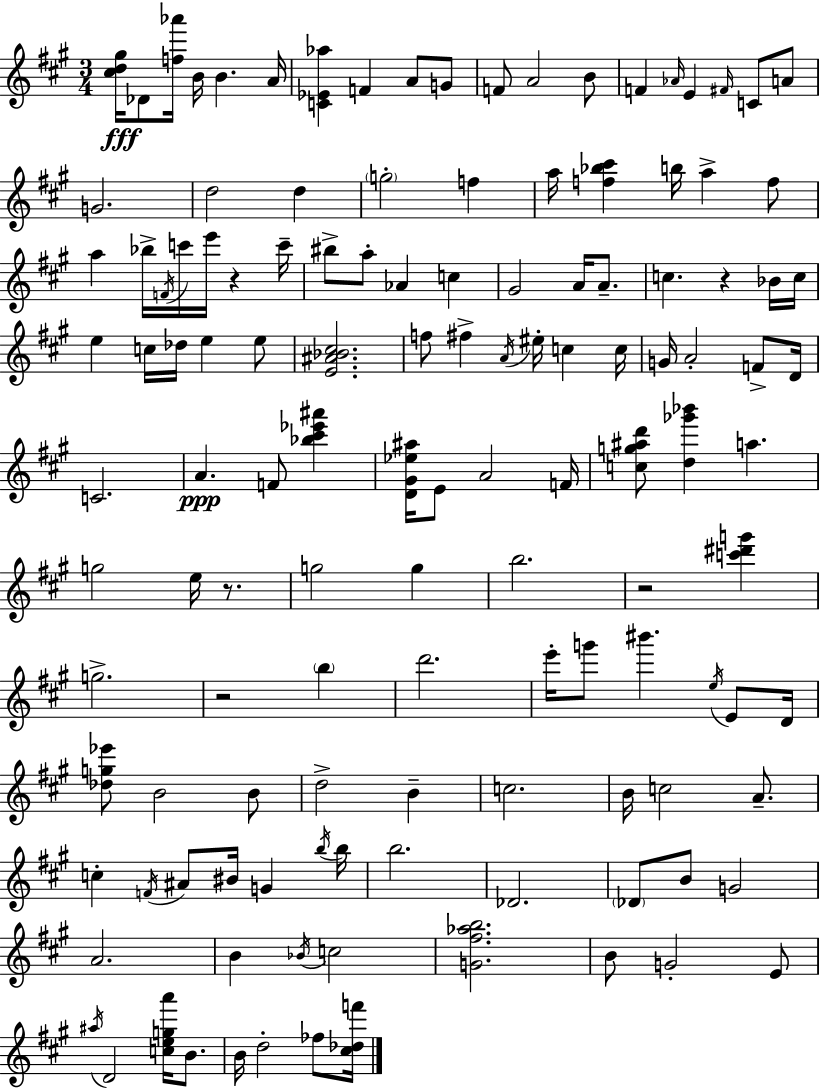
{
  \clef treble
  \numericTimeSignature
  \time 3/4
  \key a \major
  <cis'' d'' gis''>16\fff des'8 <f'' aes'''>16 b'16 b'4. a'16 | <c' ees' aes''>4 f'4 a'8 g'8 | f'8 a'2 b'8 | f'4 \grace { aes'16 } e'4 \grace { fis'16 } c'8 a'8 | \break g'2. | d''2 d''4 | \parenthesize g''2-. f''4 | a''16 <f'' bes'' cis'''>4 b''16 a''4-> f''8 | \break a''4 bes''16-> \acciaccatura { f'16 } c'''16 e'''16 r4 c'''16-- | bis''8-> a''8-. aes'4 c''4 | gis'2 a'16 a'8.-- | c''4. r4 bes'16 c''16 | \break e''4 c''16 des''16 e''4 e''8 | <e' ais' bes' cis''>2. | f''8 fis''4-> \acciaccatura { a'16 } eis''16-. c''4 c''16 | g'16 a'2-. f'8-> d'16 | \break c'2. | a'4.\ppp f'8 <bes'' cis''' ees''' ais'''>4 | <d' gis' ees'' ais''>16 e'8 a'2 f'16 | <c'' g'' ais'' d'''>8 <d'' ges''' bes'''>4 a''4. | \break g''2 e''16 r8. | g''2 g''4 | b''2. | r2 <c''' dis''' g'''>4 | \break g''2.-> | r2 \parenthesize b''4 | d'''2. | e'''16-. g'''8 bis'''4. \acciaccatura { e''16 } e'8 d'16 | \break <des'' g'' ees'''>8 b'2 b'8 | d''2-> b'4-- | c''2. | b'16 c''2 a'8.-- | \break c''4-. \acciaccatura { f'16 } ais'8 bis'16 g'4 \acciaccatura { b''16 } b''16 | b''2. | des'2. | \parenthesize des'8 b'8 g'2 | \break a'2. | b'4 \acciaccatura { bes'16 } c''2 | <g' fis'' aes'' b''>2. | b'8 g'2-. e'8 | \break \acciaccatura { ais''16 } d'2 <c'' e'' g'' a'''>16 b'8. | b'16 d''2-. fes''8 <cis'' des'' f'''>16 | \bar "|."
}